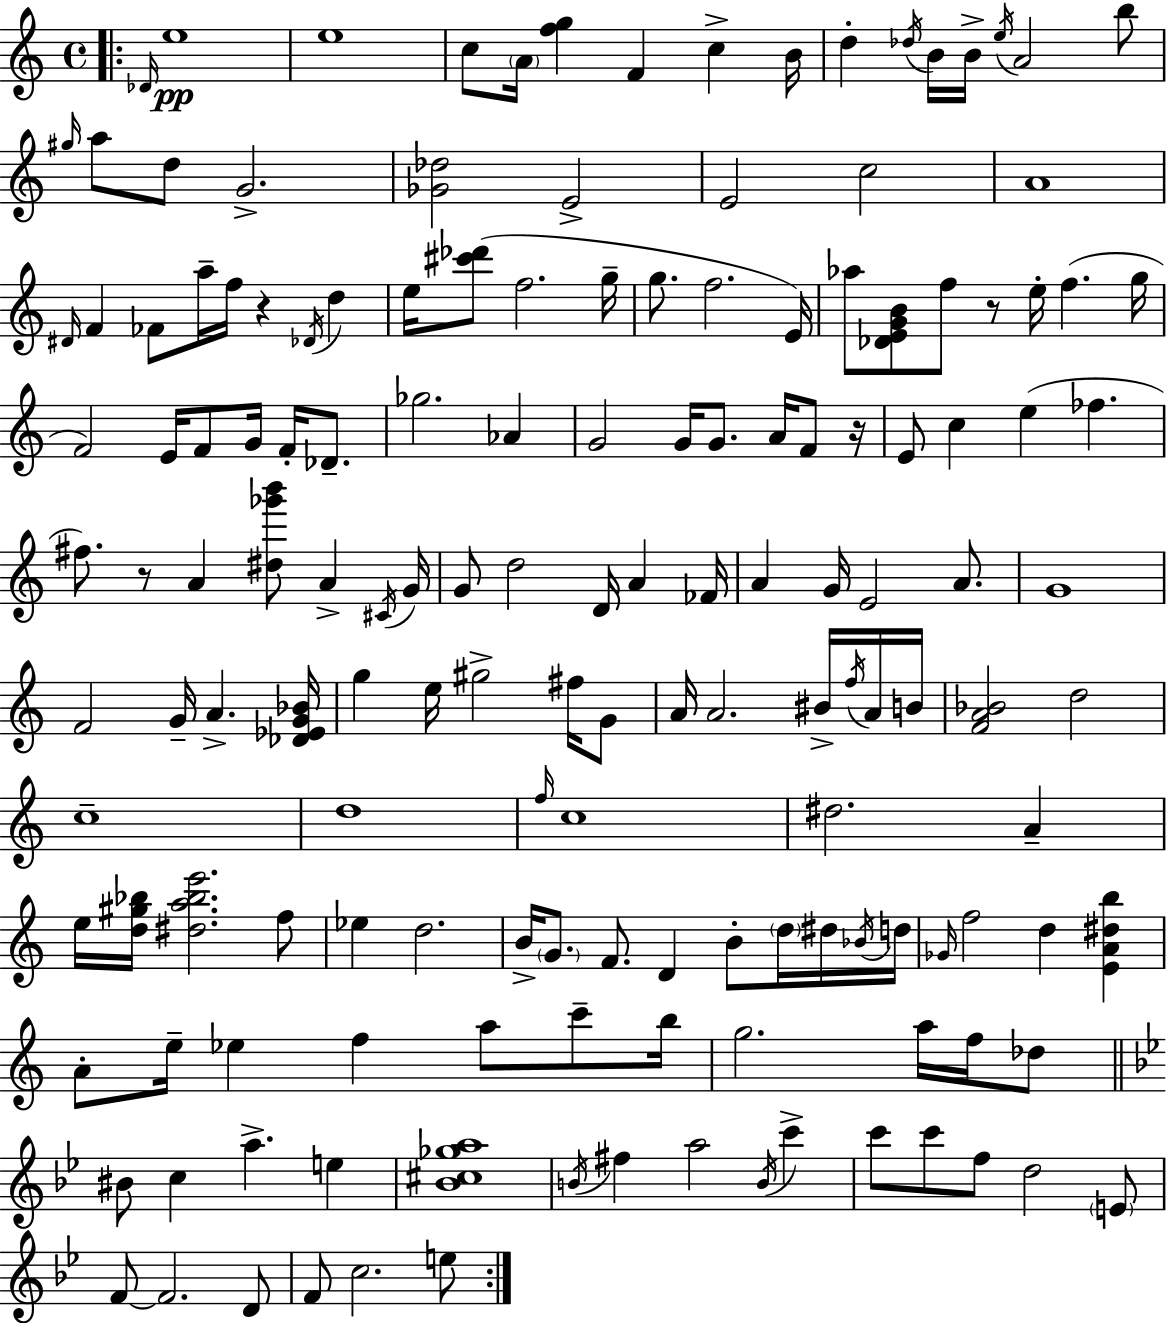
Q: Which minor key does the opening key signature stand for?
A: A minor